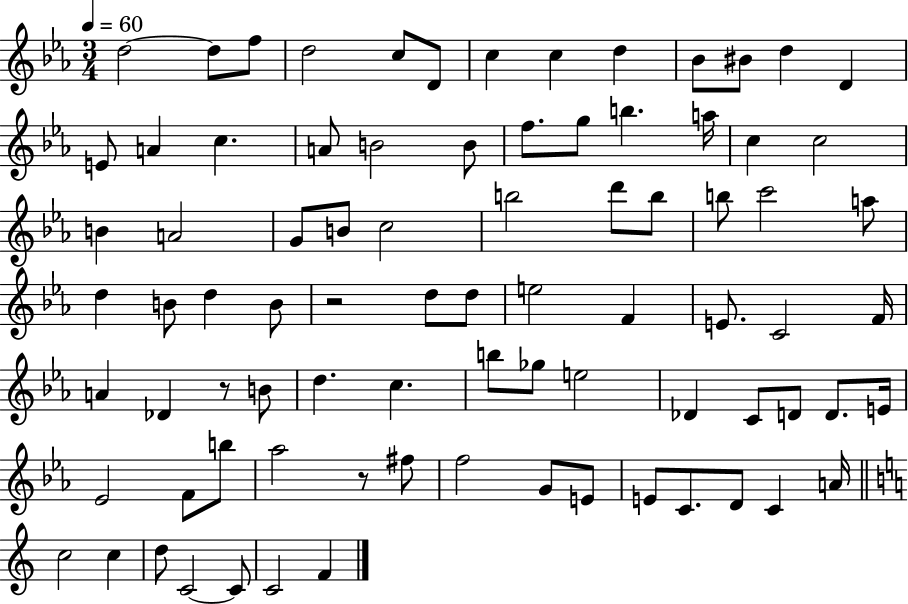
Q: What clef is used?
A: treble